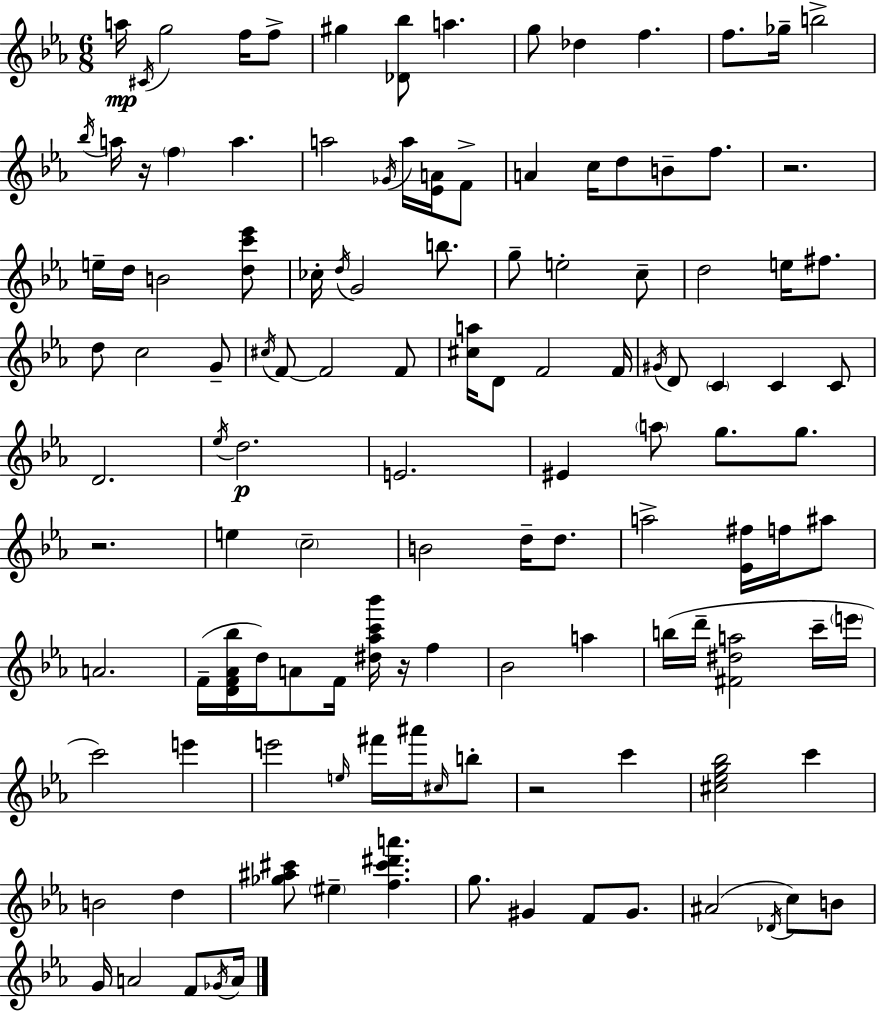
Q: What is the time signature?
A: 6/8